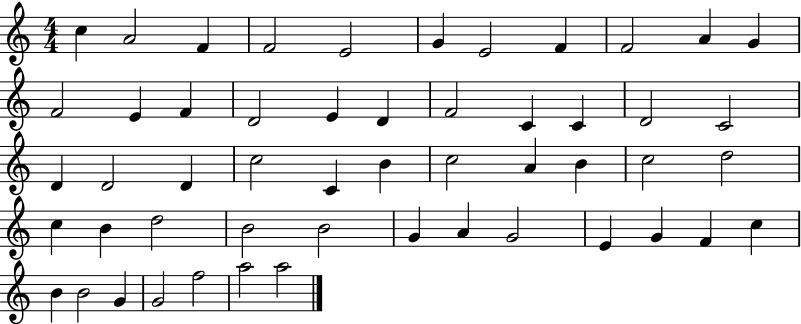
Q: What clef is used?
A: treble